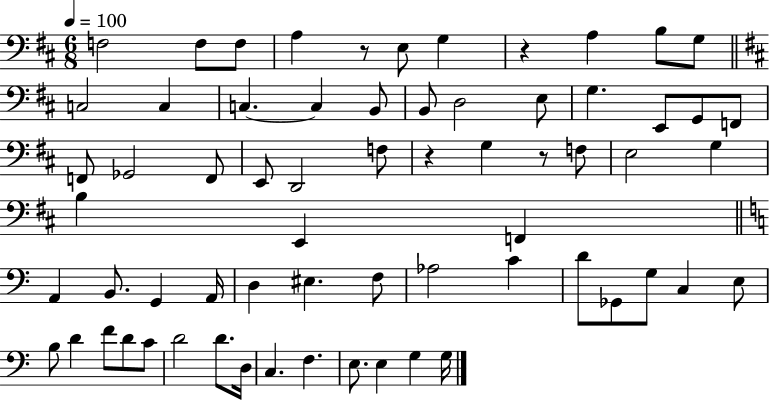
{
  \clef bass
  \numericTimeSignature
  \time 6/8
  \key d \major
  \tempo 4 = 100
  f2 f8 f8 | a4 r8 e8 g4 | r4 a4 b8 g8 | \bar "||" \break \key b \minor c2 c4 | c4.~ c4 b,8 | b,8 d2 e8 | g4. e,8 g,8 f,8 | \break f,8 ges,2 f,8 | e,8 d,2 f8 | r4 g4 r8 f8 | e2 g4 | \break b4 e,4 f,4 | \bar "||" \break \key a \minor a,4 b,8. g,4 a,16 | d4 eis4. f8 | aes2 c'4 | d'8 ges,8 g8 c4 e8 | \break b8 d'4 f'8 d'8 c'8 | d'2 d'8. d16 | c4. f4. | e8. e4 g4 g16 | \break \bar "|."
}